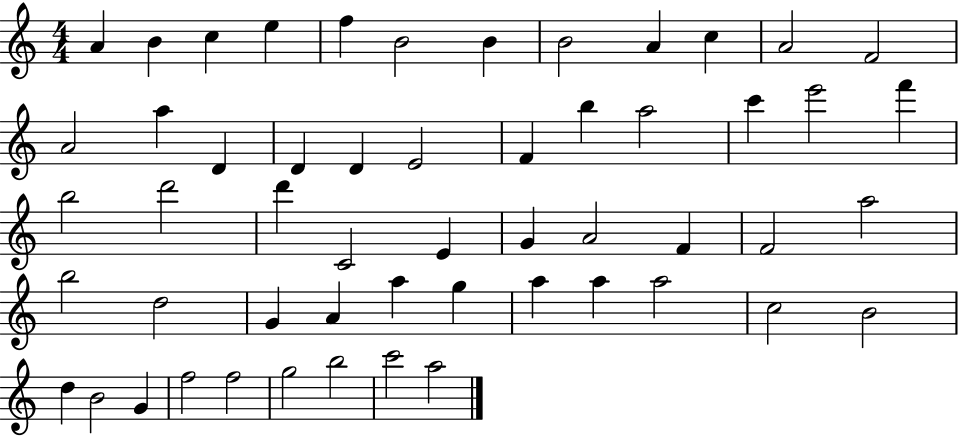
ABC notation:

X:1
T:
M:4/4
L:1/8
K:C
A2 B2 c2 e2 | f2 B4 B2 | B4 A2 c2 | A4 F4 |
A4 a2 D2 | D2 D2 E4 | F2 b2 a4 | c'2 e'4 f'2 |
b4 d'4 | d'2 C4 E2 | G2 A4 F2 | F4 a4 |
b4 d4 | G2 A2 a2 g2 | a2 a2 a4 | c4 B4 |
d2 B4 G2 | f4 f4 | g4 b4 | c'4 a4 |]